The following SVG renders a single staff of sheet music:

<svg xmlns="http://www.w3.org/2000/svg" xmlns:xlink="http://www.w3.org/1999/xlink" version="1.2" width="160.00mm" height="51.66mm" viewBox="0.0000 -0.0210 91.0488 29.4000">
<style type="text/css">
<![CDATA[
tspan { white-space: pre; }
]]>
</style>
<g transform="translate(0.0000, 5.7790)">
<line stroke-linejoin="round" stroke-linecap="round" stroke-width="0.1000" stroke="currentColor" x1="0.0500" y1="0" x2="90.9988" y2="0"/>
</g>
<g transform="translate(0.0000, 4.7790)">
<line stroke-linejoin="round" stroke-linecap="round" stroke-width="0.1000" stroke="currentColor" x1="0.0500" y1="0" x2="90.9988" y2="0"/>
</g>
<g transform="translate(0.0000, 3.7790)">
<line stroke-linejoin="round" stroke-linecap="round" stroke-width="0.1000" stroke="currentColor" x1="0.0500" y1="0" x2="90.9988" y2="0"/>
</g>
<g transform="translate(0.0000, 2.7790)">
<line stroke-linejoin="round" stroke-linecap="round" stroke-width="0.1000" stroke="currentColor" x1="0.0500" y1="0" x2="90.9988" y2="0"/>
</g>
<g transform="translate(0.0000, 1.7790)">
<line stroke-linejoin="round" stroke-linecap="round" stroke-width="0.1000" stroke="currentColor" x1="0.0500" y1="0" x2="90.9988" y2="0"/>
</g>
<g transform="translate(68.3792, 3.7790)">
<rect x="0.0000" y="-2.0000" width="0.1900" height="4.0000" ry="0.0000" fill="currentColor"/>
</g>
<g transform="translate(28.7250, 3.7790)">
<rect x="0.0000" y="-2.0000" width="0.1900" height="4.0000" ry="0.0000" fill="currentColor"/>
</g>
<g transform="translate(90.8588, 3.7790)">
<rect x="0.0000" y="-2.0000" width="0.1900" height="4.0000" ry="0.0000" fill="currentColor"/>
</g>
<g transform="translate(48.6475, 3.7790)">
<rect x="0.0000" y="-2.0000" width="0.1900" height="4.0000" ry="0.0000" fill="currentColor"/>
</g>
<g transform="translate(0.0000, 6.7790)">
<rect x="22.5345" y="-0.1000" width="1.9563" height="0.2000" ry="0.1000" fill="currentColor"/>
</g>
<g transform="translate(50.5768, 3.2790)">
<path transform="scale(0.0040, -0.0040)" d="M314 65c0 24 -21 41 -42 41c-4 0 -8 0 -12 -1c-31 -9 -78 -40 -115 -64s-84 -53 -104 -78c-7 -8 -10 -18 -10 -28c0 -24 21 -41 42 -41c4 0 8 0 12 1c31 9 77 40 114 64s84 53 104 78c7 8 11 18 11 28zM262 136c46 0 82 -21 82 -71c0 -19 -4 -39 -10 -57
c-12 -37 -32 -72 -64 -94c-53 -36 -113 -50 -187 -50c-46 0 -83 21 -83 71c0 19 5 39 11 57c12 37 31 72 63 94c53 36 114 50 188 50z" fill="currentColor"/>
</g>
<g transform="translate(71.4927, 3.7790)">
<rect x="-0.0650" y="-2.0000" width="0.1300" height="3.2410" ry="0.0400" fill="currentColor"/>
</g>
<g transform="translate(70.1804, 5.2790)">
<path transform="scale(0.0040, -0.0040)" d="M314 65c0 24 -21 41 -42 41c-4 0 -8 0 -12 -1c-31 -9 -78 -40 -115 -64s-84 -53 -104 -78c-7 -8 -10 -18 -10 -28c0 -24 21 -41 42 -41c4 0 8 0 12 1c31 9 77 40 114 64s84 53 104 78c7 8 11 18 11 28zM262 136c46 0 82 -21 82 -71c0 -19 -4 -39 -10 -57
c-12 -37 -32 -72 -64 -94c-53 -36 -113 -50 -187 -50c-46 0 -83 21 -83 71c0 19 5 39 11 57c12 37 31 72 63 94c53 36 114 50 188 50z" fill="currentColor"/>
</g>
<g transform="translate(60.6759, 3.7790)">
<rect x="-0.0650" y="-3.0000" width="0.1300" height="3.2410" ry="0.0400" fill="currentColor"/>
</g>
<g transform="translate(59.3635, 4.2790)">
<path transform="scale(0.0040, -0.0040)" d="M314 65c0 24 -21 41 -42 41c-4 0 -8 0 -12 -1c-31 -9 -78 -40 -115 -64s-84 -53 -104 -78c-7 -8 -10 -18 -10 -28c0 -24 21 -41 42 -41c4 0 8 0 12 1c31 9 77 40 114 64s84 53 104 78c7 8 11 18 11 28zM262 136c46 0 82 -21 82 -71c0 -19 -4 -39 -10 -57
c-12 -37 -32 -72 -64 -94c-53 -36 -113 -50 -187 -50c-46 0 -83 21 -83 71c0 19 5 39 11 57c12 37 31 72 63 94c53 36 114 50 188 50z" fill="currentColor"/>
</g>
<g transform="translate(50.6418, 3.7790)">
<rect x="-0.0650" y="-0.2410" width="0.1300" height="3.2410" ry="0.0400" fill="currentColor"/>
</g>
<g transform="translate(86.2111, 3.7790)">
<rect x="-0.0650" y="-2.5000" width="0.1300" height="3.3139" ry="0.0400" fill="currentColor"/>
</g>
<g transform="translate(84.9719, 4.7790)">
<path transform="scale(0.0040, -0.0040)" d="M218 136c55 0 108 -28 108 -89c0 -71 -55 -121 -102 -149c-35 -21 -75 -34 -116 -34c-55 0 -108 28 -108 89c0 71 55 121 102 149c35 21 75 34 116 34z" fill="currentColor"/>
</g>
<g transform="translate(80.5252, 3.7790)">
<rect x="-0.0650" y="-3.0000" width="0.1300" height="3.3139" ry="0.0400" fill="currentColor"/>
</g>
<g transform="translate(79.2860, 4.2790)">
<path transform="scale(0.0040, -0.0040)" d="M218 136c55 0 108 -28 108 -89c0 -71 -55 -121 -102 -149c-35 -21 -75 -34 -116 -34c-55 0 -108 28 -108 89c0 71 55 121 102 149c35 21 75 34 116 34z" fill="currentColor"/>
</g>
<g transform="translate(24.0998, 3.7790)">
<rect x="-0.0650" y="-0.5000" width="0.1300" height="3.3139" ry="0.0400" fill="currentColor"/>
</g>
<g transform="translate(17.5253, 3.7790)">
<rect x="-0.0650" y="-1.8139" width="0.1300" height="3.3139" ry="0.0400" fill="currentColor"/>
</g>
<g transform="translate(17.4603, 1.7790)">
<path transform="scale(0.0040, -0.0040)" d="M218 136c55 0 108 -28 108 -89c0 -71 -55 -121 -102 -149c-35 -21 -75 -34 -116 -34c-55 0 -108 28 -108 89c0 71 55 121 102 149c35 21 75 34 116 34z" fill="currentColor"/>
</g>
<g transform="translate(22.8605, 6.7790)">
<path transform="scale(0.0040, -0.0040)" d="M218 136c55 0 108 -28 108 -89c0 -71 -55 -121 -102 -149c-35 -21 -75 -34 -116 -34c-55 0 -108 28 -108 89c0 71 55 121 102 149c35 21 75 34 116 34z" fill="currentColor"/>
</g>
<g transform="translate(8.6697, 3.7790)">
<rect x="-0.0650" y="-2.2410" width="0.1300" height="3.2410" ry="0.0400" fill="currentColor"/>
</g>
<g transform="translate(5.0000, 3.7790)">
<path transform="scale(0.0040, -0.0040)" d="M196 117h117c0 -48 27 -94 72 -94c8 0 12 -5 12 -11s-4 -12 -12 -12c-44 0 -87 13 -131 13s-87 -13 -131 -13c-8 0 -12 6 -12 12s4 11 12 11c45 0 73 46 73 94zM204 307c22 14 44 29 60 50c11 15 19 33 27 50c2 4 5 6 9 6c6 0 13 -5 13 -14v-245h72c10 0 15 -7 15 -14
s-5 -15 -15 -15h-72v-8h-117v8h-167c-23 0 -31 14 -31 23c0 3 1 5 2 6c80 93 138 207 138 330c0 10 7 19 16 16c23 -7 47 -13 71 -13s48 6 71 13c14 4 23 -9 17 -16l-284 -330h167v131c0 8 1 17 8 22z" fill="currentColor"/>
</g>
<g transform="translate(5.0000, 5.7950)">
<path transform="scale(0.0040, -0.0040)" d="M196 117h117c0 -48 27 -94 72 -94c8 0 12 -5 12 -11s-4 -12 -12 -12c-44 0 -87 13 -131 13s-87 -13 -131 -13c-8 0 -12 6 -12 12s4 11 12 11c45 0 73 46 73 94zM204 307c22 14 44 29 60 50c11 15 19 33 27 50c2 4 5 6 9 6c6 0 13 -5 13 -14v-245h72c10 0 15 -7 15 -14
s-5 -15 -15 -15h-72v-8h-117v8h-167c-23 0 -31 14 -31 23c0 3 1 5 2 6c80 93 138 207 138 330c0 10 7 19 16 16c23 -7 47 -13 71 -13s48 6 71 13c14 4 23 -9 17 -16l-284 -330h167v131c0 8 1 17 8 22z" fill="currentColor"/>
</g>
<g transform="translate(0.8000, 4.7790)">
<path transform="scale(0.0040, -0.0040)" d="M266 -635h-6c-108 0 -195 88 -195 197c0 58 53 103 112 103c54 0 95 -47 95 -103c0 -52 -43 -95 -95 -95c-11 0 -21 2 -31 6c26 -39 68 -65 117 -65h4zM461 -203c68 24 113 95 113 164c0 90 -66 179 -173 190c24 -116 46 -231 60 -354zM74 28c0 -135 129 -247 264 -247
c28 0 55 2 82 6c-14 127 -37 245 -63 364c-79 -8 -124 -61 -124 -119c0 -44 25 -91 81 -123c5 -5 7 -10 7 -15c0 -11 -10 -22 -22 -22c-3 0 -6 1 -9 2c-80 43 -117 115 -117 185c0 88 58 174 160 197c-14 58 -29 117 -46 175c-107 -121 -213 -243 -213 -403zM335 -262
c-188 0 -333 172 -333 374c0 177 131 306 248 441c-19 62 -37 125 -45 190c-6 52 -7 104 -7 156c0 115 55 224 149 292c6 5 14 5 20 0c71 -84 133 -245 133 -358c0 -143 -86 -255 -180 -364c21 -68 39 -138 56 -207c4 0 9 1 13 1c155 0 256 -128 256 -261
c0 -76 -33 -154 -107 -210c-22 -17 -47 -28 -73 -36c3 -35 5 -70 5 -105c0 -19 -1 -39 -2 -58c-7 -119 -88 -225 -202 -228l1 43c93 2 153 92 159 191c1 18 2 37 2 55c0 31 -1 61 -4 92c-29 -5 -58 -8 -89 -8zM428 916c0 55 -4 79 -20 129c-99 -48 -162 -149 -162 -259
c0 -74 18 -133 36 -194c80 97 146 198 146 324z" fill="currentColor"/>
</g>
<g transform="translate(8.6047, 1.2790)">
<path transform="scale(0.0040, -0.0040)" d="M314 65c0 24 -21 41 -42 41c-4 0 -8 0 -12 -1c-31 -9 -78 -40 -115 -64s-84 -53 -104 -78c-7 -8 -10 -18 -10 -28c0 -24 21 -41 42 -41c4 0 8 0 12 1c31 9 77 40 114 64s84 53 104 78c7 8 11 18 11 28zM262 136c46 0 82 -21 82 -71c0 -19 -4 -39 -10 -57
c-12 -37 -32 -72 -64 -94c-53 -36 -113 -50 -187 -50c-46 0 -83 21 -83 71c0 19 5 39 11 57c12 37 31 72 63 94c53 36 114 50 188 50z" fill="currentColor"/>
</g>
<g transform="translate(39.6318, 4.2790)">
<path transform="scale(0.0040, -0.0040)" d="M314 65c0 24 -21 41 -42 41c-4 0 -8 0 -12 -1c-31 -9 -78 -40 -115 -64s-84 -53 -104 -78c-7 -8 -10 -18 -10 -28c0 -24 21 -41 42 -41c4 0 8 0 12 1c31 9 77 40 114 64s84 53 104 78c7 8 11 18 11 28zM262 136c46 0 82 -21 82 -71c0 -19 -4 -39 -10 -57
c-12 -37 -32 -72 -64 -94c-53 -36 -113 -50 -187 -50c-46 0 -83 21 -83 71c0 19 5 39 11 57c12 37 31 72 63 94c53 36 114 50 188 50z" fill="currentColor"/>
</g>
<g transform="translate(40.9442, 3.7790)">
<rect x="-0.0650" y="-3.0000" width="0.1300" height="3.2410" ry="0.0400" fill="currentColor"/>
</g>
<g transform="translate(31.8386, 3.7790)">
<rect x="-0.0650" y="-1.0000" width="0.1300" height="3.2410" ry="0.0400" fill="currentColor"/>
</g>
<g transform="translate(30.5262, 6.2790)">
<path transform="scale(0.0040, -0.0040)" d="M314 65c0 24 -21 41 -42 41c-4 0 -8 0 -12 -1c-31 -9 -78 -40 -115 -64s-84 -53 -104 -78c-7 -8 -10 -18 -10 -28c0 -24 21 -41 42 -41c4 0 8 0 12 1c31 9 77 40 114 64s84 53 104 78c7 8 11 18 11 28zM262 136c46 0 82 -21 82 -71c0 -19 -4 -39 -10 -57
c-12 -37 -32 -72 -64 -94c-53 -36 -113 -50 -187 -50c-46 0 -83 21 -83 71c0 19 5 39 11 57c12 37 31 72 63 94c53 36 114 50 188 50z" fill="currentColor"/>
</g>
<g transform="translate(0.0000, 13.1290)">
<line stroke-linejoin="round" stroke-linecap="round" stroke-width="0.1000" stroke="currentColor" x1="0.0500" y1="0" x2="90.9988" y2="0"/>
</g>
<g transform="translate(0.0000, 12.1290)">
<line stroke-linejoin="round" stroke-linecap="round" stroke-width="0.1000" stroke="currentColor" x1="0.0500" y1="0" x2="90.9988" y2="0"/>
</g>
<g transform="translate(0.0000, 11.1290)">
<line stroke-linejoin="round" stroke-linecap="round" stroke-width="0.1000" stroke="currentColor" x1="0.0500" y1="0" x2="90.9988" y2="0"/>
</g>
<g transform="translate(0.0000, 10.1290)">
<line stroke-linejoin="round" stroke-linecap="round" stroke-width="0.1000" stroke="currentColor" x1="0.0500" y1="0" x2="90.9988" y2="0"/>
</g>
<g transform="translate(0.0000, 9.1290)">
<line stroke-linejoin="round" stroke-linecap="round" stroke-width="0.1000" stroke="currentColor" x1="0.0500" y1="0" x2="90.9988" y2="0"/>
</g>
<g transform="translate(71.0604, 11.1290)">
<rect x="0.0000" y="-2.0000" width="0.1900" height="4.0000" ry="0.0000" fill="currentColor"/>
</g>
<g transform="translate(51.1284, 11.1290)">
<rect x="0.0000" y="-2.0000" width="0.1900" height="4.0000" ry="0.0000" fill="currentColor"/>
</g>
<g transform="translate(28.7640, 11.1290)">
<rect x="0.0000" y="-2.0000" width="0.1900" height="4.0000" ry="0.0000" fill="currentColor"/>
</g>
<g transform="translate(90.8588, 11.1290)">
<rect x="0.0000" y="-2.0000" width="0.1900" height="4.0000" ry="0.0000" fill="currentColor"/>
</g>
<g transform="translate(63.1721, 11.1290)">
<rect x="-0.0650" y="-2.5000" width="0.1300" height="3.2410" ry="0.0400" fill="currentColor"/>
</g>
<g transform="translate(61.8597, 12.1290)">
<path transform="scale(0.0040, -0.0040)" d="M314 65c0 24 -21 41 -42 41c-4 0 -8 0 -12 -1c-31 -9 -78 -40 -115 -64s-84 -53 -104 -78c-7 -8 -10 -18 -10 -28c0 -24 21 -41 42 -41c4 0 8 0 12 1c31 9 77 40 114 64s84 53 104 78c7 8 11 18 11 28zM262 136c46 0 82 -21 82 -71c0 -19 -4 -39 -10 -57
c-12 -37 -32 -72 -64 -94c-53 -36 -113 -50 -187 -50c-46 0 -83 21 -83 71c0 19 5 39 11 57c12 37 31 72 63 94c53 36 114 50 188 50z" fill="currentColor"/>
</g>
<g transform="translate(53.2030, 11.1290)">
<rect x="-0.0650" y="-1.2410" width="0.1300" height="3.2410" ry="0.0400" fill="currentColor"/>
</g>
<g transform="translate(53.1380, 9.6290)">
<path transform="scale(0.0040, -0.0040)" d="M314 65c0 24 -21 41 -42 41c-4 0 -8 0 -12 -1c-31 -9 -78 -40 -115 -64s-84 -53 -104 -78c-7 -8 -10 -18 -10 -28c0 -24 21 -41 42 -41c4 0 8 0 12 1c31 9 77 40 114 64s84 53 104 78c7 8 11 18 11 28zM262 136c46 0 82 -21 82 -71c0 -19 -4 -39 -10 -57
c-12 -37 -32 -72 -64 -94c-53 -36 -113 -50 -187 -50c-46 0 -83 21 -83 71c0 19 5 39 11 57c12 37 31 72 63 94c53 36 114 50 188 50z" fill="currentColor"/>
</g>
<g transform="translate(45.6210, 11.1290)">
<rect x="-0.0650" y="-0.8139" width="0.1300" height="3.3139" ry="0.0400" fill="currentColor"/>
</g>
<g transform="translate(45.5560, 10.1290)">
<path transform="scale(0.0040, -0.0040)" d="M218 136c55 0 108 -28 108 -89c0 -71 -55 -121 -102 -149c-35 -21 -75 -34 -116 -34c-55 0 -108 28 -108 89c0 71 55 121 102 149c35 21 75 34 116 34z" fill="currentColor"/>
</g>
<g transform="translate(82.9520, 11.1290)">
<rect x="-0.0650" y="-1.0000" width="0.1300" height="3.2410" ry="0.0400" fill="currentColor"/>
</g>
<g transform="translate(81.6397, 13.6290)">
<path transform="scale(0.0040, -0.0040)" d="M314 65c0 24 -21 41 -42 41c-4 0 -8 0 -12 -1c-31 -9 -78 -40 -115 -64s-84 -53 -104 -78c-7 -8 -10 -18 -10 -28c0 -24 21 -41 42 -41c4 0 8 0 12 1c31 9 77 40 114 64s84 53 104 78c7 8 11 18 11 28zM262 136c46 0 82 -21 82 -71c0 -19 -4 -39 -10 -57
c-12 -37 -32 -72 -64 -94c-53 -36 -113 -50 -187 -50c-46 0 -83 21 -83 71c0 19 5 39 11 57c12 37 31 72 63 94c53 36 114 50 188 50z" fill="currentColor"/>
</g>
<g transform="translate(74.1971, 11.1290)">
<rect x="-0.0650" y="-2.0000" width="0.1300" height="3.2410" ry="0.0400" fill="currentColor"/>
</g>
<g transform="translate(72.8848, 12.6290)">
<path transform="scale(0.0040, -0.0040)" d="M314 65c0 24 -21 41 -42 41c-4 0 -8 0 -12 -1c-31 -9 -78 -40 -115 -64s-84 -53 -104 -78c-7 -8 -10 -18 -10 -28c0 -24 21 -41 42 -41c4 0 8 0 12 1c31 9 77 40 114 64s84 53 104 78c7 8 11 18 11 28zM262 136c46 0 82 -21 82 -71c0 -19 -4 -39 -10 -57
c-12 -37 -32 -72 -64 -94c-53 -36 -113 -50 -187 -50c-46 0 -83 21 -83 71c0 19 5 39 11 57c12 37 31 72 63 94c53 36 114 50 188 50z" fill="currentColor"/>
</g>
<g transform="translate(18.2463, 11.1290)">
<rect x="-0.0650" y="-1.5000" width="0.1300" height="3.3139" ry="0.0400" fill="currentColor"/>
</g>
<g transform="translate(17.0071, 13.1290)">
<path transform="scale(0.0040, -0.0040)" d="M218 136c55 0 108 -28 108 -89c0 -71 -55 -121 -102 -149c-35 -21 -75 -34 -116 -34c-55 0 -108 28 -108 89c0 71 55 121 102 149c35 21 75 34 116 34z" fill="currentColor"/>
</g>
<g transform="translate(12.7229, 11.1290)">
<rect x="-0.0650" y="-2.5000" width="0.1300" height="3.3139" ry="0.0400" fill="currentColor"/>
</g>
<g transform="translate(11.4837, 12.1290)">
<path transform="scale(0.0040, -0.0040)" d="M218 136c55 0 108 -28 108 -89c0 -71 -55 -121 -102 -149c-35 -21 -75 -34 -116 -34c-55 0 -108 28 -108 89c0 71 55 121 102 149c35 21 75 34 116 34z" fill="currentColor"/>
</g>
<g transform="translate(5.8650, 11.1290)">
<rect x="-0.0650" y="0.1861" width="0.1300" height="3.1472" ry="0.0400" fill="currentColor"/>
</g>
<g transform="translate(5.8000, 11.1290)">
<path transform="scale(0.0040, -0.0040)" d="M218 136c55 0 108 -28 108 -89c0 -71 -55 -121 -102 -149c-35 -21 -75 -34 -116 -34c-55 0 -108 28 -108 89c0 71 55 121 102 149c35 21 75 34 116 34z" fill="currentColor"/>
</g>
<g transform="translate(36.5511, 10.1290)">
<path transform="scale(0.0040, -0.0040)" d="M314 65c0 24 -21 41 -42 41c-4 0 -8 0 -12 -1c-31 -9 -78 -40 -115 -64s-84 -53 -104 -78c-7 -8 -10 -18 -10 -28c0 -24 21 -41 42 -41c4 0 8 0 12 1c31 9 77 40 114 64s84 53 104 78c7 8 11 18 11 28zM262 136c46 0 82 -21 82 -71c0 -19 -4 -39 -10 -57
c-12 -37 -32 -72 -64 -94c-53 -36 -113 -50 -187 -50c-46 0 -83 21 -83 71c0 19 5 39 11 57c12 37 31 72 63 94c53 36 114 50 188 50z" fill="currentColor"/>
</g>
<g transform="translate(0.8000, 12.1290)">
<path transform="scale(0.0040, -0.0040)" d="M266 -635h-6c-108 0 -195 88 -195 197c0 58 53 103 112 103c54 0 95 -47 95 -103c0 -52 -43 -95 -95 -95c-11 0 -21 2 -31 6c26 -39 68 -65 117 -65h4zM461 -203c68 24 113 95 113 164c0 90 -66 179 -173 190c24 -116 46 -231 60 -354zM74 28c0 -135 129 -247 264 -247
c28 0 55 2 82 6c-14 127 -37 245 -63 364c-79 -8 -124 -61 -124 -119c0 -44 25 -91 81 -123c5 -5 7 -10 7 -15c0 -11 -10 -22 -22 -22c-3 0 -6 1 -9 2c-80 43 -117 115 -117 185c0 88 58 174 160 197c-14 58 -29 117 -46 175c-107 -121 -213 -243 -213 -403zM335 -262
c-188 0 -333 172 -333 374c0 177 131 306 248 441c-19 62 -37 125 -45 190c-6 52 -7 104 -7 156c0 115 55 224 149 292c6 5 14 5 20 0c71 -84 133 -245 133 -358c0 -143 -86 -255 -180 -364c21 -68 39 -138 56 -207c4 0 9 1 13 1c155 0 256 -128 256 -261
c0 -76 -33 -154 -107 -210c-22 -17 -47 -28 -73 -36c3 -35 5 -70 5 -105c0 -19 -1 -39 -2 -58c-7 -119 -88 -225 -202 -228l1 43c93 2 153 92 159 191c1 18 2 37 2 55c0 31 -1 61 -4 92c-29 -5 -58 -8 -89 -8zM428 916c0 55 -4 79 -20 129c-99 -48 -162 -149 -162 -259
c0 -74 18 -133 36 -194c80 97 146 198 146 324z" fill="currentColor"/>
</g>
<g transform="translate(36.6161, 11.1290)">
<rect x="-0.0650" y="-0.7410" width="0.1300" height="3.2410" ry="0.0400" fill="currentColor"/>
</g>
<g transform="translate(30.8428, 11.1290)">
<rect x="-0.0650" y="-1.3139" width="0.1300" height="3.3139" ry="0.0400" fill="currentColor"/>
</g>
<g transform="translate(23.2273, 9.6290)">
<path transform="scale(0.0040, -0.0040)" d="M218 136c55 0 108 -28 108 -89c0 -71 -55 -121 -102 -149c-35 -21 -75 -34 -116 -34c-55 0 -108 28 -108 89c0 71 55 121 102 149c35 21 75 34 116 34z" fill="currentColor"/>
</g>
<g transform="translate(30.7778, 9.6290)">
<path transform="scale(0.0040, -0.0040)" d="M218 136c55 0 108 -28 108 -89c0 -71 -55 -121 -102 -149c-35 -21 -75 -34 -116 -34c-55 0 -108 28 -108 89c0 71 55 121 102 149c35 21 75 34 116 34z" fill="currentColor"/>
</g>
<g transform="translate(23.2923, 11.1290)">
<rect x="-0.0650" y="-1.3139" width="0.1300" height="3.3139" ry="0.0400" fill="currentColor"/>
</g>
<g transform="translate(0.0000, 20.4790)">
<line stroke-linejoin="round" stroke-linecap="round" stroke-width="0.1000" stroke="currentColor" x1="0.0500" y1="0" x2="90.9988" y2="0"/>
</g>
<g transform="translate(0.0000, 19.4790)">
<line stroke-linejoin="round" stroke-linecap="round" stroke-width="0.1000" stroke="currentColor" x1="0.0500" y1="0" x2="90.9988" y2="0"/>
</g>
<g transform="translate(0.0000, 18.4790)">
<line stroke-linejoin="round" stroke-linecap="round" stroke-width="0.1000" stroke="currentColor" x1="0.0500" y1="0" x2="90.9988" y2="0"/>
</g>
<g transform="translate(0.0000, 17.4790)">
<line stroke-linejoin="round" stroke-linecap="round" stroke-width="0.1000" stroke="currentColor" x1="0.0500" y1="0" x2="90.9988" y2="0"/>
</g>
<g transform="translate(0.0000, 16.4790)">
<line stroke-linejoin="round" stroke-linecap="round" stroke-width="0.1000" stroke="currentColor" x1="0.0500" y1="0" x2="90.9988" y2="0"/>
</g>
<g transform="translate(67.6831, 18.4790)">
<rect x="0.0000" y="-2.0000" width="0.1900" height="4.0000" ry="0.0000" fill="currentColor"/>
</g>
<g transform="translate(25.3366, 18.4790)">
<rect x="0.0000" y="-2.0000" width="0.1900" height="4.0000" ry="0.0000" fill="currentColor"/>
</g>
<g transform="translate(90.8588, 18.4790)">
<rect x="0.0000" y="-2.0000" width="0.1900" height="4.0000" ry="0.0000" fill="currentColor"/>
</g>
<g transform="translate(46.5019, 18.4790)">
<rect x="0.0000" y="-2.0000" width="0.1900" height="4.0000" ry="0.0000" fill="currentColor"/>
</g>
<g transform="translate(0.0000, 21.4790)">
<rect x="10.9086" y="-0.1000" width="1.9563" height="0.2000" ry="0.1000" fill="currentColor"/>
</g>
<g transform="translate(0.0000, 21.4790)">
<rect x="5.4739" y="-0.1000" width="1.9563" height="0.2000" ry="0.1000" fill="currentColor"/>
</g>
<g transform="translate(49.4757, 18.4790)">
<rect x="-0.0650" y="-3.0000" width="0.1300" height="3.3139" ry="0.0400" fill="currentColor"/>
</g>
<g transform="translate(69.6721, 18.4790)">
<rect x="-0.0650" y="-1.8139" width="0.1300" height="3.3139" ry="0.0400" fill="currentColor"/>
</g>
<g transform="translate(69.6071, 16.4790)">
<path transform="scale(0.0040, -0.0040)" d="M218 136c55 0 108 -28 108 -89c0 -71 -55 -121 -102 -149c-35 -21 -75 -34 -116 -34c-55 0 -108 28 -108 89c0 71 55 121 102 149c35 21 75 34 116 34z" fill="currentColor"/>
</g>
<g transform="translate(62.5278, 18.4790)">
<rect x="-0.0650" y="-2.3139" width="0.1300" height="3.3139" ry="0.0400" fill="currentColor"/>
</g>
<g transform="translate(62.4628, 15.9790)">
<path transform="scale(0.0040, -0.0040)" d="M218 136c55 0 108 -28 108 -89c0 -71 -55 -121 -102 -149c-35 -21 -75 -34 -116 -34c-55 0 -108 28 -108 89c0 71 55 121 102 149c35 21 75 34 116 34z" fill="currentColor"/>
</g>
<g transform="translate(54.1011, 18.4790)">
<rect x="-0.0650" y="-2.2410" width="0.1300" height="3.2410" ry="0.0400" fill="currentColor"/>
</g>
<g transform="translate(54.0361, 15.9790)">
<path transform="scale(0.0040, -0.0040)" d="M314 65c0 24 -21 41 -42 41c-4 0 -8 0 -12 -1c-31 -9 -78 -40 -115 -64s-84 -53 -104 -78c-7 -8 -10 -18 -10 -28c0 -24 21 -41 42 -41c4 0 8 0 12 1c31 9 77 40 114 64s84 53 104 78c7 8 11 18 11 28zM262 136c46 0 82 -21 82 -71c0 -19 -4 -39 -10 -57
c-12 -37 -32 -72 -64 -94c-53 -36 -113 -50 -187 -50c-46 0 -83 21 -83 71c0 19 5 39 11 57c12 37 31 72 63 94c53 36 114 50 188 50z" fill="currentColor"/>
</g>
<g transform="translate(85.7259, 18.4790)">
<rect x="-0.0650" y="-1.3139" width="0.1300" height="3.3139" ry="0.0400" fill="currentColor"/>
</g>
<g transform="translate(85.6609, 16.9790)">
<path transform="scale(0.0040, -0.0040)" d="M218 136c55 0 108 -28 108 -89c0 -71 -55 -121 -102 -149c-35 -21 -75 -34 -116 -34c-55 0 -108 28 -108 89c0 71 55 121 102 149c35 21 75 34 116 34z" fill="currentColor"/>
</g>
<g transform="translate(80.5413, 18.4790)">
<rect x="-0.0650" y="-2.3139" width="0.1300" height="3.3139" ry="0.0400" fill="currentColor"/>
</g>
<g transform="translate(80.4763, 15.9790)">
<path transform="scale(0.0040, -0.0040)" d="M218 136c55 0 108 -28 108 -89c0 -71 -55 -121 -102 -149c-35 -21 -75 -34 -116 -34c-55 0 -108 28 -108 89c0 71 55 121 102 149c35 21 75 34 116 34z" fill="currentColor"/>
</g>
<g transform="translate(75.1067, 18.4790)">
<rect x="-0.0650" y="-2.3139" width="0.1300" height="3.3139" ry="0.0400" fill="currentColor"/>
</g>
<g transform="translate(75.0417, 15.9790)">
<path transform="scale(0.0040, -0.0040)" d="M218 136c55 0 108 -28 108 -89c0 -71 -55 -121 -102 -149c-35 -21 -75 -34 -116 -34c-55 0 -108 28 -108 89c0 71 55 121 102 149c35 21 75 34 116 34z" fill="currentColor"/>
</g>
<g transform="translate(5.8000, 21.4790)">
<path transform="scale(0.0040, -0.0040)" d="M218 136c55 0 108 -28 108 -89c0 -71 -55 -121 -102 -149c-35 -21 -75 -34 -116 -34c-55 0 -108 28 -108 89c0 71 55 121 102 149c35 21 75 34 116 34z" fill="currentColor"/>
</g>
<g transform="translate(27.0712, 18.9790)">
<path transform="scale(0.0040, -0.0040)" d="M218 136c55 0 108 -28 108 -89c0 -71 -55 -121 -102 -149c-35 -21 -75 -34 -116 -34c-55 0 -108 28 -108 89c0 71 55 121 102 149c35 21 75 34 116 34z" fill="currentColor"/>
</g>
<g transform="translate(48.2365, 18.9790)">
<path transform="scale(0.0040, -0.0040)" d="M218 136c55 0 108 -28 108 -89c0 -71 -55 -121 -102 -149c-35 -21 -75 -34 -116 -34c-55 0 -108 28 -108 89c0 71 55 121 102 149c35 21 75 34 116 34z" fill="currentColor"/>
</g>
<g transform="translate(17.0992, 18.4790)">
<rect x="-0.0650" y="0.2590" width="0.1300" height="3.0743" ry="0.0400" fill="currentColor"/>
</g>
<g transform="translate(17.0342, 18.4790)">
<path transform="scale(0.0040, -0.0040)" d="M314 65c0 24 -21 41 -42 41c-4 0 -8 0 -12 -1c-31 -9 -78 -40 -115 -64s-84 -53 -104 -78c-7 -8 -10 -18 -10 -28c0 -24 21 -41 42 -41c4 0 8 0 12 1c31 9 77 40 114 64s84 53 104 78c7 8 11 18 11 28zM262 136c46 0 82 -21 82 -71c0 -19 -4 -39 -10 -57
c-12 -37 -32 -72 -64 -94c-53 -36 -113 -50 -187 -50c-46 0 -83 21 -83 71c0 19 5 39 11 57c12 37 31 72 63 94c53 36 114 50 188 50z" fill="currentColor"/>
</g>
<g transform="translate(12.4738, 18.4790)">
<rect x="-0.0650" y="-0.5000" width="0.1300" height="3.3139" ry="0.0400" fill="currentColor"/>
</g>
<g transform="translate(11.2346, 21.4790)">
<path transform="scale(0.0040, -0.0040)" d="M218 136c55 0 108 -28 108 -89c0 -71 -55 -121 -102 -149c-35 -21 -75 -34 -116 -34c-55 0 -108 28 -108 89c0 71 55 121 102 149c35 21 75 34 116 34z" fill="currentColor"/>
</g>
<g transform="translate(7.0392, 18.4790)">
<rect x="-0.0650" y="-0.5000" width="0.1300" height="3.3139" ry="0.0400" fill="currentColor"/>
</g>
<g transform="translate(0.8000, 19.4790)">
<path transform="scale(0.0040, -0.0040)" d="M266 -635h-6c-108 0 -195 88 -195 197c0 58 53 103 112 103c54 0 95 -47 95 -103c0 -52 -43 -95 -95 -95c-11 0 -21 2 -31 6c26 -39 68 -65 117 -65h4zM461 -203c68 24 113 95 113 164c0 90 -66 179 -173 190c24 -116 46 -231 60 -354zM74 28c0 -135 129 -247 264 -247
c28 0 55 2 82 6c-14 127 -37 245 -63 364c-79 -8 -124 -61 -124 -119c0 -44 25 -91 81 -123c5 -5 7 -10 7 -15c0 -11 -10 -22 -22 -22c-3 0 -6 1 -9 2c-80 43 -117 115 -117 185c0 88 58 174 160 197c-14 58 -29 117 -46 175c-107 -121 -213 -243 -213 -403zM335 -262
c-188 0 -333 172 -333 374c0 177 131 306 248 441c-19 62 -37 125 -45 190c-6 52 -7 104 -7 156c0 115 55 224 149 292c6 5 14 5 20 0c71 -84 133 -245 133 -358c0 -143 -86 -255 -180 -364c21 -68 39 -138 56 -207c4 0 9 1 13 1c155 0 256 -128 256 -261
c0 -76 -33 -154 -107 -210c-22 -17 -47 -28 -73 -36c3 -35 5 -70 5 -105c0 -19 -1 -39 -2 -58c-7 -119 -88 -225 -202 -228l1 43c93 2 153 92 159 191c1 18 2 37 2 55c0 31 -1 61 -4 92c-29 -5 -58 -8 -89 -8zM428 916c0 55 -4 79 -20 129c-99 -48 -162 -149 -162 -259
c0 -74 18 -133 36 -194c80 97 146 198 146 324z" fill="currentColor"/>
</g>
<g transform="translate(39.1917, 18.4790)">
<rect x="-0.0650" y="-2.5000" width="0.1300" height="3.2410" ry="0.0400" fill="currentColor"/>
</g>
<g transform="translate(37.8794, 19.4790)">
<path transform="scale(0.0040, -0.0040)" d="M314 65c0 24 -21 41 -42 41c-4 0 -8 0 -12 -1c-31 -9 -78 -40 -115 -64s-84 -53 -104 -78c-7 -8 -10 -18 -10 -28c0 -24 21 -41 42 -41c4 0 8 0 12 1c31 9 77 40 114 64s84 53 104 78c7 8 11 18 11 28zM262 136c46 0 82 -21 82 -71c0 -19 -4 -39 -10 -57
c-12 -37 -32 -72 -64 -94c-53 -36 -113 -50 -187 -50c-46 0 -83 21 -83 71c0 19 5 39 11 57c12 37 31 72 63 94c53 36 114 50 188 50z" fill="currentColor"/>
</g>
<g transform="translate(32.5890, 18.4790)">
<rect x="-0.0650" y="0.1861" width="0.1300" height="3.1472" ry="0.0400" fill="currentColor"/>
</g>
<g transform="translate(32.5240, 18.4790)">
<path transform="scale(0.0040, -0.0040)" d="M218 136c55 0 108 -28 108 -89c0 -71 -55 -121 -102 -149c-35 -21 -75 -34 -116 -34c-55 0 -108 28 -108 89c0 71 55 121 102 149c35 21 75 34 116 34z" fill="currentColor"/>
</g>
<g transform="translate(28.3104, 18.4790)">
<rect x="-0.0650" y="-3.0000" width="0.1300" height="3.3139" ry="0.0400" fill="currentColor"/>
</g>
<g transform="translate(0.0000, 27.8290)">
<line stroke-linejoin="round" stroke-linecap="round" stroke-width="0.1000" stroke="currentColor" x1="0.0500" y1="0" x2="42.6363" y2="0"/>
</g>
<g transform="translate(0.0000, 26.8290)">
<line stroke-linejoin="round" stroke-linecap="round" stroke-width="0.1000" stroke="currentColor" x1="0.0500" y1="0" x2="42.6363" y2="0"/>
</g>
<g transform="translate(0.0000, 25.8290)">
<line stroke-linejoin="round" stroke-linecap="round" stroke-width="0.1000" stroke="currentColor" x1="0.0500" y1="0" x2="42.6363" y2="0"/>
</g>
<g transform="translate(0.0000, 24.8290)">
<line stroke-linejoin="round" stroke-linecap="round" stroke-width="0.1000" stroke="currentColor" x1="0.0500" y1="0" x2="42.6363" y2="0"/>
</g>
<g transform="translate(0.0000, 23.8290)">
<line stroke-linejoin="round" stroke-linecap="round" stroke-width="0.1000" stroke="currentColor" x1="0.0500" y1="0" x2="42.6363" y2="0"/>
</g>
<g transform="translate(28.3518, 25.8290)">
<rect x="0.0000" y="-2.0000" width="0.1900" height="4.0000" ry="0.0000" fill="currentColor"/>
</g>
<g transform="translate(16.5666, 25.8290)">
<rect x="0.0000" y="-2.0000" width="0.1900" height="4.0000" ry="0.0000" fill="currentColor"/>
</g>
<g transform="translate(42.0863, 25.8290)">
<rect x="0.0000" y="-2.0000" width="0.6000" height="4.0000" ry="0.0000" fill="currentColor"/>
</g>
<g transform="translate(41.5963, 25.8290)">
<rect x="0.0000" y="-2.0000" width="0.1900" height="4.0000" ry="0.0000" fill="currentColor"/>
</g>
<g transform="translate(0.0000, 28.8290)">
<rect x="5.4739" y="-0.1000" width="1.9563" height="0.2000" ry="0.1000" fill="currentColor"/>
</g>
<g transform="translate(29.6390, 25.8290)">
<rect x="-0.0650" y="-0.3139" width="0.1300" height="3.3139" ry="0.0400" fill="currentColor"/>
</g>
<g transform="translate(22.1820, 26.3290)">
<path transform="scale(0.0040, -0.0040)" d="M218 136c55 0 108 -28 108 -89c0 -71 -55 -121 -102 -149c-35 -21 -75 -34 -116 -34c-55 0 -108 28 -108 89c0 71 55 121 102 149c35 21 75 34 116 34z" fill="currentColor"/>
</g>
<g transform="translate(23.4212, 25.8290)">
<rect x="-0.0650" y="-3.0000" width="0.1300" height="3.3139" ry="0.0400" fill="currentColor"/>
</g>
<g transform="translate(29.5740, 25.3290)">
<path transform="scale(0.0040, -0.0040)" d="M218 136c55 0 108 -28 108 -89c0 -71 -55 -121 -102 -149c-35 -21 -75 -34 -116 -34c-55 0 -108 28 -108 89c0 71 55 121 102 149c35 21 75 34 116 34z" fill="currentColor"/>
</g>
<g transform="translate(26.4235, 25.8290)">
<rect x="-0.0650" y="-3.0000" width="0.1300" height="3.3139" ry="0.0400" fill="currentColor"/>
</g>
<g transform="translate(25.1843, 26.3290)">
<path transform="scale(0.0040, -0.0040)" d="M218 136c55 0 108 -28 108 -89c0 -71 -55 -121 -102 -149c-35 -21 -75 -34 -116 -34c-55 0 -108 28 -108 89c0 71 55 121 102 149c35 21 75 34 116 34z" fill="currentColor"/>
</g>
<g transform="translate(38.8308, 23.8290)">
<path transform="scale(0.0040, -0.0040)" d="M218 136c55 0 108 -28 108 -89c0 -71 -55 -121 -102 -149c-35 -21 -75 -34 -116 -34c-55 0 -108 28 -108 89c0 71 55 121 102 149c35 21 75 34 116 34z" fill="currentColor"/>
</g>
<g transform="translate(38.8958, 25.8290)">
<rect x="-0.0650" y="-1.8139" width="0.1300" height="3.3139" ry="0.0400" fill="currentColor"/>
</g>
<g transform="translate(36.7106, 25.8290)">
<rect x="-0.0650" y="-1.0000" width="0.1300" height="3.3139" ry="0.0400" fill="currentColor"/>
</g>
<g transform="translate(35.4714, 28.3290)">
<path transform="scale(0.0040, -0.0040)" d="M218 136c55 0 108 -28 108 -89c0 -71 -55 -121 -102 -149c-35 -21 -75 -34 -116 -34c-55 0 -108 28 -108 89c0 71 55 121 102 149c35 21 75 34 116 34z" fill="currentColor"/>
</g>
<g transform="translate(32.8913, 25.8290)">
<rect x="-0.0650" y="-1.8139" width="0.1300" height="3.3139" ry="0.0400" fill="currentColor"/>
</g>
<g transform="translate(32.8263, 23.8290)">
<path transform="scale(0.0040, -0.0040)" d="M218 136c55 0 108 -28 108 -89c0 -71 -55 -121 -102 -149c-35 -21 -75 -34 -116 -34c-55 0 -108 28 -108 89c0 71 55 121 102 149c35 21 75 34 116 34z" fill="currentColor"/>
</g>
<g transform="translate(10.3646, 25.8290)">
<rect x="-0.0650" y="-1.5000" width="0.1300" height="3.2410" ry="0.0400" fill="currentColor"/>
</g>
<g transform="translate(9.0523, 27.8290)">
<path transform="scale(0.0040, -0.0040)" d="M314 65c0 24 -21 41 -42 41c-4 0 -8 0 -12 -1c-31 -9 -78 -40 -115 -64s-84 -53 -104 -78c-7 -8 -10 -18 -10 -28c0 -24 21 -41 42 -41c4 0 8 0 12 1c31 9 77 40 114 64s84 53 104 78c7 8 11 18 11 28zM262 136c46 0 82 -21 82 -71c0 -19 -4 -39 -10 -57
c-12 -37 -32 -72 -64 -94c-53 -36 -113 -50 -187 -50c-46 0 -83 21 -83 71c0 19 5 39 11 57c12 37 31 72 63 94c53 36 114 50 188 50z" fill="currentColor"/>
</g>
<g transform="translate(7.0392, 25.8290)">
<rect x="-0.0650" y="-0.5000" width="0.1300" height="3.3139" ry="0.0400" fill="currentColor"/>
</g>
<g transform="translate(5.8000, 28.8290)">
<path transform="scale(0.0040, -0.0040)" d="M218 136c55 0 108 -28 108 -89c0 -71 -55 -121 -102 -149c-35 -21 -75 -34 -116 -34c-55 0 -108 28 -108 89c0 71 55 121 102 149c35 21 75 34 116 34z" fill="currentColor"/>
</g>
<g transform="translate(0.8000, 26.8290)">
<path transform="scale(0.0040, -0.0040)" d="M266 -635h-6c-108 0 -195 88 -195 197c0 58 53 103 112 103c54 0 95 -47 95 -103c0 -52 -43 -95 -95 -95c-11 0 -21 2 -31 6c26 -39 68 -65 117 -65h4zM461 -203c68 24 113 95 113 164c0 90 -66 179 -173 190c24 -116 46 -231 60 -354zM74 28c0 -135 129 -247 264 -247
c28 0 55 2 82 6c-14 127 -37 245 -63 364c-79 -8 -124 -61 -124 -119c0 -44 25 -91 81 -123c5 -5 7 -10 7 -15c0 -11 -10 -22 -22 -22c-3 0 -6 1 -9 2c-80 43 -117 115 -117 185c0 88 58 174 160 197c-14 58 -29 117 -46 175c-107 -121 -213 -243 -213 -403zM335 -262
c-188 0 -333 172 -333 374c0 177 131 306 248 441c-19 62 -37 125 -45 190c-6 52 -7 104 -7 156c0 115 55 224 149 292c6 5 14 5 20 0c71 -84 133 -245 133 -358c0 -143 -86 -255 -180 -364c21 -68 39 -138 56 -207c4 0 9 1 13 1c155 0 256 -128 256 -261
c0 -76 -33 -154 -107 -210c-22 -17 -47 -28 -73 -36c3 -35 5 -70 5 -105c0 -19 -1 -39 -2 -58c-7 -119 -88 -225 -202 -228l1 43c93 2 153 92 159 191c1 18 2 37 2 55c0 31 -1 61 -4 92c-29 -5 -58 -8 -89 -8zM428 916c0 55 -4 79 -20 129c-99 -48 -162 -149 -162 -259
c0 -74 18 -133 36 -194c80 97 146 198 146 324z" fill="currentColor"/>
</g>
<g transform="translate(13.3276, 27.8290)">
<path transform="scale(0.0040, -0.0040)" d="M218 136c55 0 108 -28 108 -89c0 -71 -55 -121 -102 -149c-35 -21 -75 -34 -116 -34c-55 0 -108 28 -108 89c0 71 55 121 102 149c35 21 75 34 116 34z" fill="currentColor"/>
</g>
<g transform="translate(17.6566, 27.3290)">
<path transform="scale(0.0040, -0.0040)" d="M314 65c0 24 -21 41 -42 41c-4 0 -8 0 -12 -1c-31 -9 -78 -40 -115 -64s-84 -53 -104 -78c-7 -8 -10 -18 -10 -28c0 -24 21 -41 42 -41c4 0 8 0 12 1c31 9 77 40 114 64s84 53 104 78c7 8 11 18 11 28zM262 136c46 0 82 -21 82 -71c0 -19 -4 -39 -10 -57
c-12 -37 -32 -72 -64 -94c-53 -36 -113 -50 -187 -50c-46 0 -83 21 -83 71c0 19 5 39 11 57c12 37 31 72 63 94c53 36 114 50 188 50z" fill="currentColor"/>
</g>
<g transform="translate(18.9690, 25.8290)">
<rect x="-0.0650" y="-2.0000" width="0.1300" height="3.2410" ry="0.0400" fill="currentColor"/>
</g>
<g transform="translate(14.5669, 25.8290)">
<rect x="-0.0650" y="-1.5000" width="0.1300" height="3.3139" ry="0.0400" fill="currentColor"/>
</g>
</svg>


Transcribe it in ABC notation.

X:1
T:
M:4/4
L:1/8
K:C
g4 f2 C2 | D4 A4 | c4 A4 | F4 A2 G2 |
B2 G2 E2 e2 | e2 d4 d2 | e4 G4 | F4 D4 |
C2 C2 B4 | A2 B2 G4 | A2 g4 g2 | f2 g2 g2 e2 |
C2 E4 E2 | F4 A2 A2 | c2 f2 D2 f2 |]